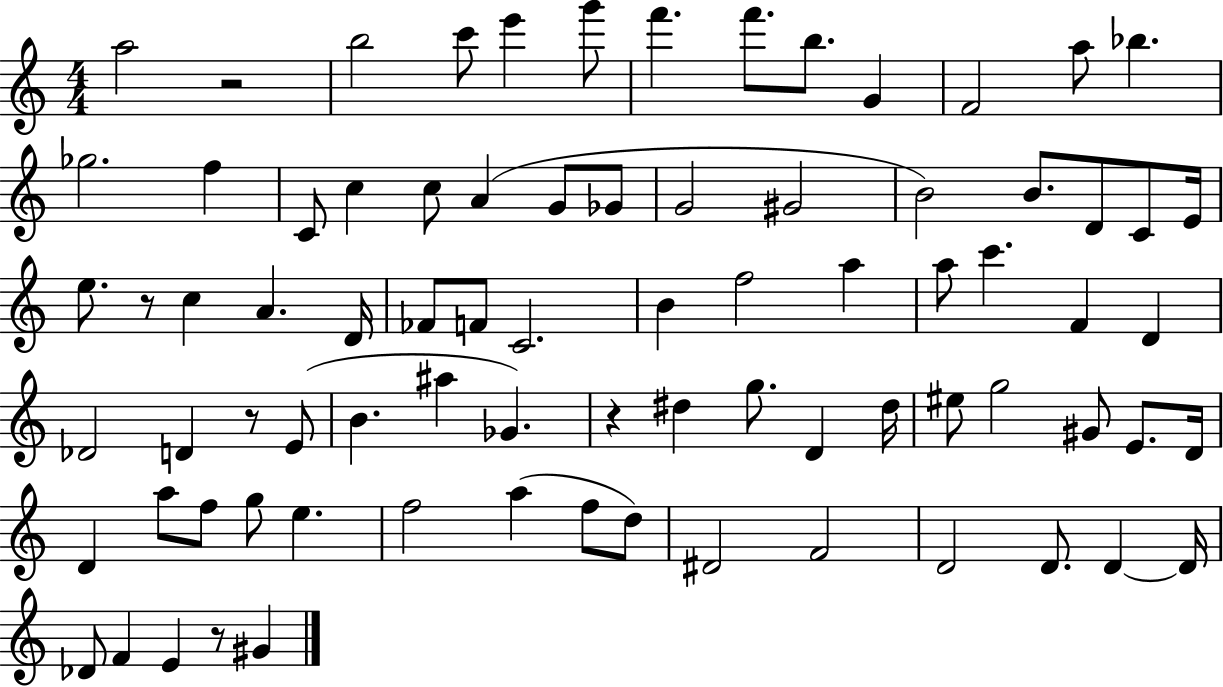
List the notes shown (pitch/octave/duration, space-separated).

A5/h R/h B5/h C6/e E6/q G6/e F6/q. F6/e. B5/e. G4/q F4/h A5/e Bb5/q. Gb5/h. F5/q C4/e C5/q C5/e A4/q G4/e Gb4/e G4/h G#4/h B4/h B4/e. D4/e C4/e E4/s E5/e. R/e C5/q A4/q. D4/s Fb4/e F4/e C4/h. B4/q F5/h A5/q A5/e C6/q. F4/q D4/q Db4/h D4/q R/e E4/e B4/q. A#5/q Gb4/q. R/q D#5/q G5/e. D4/q D#5/s E#5/e G5/h G#4/e E4/e. D4/s D4/q A5/e F5/e G5/e E5/q. F5/h A5/q F5/e D5/e D#4/h F4/h D4/h D4/e. D4/q D4/s Db4/e F4/q E4/q R/e G#4/q